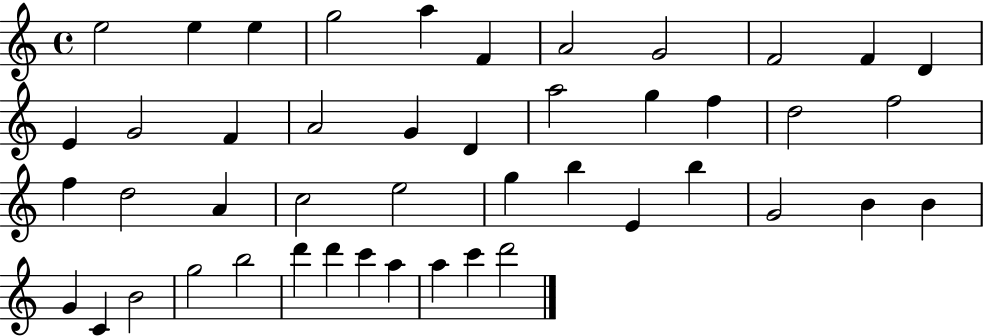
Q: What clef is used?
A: treble